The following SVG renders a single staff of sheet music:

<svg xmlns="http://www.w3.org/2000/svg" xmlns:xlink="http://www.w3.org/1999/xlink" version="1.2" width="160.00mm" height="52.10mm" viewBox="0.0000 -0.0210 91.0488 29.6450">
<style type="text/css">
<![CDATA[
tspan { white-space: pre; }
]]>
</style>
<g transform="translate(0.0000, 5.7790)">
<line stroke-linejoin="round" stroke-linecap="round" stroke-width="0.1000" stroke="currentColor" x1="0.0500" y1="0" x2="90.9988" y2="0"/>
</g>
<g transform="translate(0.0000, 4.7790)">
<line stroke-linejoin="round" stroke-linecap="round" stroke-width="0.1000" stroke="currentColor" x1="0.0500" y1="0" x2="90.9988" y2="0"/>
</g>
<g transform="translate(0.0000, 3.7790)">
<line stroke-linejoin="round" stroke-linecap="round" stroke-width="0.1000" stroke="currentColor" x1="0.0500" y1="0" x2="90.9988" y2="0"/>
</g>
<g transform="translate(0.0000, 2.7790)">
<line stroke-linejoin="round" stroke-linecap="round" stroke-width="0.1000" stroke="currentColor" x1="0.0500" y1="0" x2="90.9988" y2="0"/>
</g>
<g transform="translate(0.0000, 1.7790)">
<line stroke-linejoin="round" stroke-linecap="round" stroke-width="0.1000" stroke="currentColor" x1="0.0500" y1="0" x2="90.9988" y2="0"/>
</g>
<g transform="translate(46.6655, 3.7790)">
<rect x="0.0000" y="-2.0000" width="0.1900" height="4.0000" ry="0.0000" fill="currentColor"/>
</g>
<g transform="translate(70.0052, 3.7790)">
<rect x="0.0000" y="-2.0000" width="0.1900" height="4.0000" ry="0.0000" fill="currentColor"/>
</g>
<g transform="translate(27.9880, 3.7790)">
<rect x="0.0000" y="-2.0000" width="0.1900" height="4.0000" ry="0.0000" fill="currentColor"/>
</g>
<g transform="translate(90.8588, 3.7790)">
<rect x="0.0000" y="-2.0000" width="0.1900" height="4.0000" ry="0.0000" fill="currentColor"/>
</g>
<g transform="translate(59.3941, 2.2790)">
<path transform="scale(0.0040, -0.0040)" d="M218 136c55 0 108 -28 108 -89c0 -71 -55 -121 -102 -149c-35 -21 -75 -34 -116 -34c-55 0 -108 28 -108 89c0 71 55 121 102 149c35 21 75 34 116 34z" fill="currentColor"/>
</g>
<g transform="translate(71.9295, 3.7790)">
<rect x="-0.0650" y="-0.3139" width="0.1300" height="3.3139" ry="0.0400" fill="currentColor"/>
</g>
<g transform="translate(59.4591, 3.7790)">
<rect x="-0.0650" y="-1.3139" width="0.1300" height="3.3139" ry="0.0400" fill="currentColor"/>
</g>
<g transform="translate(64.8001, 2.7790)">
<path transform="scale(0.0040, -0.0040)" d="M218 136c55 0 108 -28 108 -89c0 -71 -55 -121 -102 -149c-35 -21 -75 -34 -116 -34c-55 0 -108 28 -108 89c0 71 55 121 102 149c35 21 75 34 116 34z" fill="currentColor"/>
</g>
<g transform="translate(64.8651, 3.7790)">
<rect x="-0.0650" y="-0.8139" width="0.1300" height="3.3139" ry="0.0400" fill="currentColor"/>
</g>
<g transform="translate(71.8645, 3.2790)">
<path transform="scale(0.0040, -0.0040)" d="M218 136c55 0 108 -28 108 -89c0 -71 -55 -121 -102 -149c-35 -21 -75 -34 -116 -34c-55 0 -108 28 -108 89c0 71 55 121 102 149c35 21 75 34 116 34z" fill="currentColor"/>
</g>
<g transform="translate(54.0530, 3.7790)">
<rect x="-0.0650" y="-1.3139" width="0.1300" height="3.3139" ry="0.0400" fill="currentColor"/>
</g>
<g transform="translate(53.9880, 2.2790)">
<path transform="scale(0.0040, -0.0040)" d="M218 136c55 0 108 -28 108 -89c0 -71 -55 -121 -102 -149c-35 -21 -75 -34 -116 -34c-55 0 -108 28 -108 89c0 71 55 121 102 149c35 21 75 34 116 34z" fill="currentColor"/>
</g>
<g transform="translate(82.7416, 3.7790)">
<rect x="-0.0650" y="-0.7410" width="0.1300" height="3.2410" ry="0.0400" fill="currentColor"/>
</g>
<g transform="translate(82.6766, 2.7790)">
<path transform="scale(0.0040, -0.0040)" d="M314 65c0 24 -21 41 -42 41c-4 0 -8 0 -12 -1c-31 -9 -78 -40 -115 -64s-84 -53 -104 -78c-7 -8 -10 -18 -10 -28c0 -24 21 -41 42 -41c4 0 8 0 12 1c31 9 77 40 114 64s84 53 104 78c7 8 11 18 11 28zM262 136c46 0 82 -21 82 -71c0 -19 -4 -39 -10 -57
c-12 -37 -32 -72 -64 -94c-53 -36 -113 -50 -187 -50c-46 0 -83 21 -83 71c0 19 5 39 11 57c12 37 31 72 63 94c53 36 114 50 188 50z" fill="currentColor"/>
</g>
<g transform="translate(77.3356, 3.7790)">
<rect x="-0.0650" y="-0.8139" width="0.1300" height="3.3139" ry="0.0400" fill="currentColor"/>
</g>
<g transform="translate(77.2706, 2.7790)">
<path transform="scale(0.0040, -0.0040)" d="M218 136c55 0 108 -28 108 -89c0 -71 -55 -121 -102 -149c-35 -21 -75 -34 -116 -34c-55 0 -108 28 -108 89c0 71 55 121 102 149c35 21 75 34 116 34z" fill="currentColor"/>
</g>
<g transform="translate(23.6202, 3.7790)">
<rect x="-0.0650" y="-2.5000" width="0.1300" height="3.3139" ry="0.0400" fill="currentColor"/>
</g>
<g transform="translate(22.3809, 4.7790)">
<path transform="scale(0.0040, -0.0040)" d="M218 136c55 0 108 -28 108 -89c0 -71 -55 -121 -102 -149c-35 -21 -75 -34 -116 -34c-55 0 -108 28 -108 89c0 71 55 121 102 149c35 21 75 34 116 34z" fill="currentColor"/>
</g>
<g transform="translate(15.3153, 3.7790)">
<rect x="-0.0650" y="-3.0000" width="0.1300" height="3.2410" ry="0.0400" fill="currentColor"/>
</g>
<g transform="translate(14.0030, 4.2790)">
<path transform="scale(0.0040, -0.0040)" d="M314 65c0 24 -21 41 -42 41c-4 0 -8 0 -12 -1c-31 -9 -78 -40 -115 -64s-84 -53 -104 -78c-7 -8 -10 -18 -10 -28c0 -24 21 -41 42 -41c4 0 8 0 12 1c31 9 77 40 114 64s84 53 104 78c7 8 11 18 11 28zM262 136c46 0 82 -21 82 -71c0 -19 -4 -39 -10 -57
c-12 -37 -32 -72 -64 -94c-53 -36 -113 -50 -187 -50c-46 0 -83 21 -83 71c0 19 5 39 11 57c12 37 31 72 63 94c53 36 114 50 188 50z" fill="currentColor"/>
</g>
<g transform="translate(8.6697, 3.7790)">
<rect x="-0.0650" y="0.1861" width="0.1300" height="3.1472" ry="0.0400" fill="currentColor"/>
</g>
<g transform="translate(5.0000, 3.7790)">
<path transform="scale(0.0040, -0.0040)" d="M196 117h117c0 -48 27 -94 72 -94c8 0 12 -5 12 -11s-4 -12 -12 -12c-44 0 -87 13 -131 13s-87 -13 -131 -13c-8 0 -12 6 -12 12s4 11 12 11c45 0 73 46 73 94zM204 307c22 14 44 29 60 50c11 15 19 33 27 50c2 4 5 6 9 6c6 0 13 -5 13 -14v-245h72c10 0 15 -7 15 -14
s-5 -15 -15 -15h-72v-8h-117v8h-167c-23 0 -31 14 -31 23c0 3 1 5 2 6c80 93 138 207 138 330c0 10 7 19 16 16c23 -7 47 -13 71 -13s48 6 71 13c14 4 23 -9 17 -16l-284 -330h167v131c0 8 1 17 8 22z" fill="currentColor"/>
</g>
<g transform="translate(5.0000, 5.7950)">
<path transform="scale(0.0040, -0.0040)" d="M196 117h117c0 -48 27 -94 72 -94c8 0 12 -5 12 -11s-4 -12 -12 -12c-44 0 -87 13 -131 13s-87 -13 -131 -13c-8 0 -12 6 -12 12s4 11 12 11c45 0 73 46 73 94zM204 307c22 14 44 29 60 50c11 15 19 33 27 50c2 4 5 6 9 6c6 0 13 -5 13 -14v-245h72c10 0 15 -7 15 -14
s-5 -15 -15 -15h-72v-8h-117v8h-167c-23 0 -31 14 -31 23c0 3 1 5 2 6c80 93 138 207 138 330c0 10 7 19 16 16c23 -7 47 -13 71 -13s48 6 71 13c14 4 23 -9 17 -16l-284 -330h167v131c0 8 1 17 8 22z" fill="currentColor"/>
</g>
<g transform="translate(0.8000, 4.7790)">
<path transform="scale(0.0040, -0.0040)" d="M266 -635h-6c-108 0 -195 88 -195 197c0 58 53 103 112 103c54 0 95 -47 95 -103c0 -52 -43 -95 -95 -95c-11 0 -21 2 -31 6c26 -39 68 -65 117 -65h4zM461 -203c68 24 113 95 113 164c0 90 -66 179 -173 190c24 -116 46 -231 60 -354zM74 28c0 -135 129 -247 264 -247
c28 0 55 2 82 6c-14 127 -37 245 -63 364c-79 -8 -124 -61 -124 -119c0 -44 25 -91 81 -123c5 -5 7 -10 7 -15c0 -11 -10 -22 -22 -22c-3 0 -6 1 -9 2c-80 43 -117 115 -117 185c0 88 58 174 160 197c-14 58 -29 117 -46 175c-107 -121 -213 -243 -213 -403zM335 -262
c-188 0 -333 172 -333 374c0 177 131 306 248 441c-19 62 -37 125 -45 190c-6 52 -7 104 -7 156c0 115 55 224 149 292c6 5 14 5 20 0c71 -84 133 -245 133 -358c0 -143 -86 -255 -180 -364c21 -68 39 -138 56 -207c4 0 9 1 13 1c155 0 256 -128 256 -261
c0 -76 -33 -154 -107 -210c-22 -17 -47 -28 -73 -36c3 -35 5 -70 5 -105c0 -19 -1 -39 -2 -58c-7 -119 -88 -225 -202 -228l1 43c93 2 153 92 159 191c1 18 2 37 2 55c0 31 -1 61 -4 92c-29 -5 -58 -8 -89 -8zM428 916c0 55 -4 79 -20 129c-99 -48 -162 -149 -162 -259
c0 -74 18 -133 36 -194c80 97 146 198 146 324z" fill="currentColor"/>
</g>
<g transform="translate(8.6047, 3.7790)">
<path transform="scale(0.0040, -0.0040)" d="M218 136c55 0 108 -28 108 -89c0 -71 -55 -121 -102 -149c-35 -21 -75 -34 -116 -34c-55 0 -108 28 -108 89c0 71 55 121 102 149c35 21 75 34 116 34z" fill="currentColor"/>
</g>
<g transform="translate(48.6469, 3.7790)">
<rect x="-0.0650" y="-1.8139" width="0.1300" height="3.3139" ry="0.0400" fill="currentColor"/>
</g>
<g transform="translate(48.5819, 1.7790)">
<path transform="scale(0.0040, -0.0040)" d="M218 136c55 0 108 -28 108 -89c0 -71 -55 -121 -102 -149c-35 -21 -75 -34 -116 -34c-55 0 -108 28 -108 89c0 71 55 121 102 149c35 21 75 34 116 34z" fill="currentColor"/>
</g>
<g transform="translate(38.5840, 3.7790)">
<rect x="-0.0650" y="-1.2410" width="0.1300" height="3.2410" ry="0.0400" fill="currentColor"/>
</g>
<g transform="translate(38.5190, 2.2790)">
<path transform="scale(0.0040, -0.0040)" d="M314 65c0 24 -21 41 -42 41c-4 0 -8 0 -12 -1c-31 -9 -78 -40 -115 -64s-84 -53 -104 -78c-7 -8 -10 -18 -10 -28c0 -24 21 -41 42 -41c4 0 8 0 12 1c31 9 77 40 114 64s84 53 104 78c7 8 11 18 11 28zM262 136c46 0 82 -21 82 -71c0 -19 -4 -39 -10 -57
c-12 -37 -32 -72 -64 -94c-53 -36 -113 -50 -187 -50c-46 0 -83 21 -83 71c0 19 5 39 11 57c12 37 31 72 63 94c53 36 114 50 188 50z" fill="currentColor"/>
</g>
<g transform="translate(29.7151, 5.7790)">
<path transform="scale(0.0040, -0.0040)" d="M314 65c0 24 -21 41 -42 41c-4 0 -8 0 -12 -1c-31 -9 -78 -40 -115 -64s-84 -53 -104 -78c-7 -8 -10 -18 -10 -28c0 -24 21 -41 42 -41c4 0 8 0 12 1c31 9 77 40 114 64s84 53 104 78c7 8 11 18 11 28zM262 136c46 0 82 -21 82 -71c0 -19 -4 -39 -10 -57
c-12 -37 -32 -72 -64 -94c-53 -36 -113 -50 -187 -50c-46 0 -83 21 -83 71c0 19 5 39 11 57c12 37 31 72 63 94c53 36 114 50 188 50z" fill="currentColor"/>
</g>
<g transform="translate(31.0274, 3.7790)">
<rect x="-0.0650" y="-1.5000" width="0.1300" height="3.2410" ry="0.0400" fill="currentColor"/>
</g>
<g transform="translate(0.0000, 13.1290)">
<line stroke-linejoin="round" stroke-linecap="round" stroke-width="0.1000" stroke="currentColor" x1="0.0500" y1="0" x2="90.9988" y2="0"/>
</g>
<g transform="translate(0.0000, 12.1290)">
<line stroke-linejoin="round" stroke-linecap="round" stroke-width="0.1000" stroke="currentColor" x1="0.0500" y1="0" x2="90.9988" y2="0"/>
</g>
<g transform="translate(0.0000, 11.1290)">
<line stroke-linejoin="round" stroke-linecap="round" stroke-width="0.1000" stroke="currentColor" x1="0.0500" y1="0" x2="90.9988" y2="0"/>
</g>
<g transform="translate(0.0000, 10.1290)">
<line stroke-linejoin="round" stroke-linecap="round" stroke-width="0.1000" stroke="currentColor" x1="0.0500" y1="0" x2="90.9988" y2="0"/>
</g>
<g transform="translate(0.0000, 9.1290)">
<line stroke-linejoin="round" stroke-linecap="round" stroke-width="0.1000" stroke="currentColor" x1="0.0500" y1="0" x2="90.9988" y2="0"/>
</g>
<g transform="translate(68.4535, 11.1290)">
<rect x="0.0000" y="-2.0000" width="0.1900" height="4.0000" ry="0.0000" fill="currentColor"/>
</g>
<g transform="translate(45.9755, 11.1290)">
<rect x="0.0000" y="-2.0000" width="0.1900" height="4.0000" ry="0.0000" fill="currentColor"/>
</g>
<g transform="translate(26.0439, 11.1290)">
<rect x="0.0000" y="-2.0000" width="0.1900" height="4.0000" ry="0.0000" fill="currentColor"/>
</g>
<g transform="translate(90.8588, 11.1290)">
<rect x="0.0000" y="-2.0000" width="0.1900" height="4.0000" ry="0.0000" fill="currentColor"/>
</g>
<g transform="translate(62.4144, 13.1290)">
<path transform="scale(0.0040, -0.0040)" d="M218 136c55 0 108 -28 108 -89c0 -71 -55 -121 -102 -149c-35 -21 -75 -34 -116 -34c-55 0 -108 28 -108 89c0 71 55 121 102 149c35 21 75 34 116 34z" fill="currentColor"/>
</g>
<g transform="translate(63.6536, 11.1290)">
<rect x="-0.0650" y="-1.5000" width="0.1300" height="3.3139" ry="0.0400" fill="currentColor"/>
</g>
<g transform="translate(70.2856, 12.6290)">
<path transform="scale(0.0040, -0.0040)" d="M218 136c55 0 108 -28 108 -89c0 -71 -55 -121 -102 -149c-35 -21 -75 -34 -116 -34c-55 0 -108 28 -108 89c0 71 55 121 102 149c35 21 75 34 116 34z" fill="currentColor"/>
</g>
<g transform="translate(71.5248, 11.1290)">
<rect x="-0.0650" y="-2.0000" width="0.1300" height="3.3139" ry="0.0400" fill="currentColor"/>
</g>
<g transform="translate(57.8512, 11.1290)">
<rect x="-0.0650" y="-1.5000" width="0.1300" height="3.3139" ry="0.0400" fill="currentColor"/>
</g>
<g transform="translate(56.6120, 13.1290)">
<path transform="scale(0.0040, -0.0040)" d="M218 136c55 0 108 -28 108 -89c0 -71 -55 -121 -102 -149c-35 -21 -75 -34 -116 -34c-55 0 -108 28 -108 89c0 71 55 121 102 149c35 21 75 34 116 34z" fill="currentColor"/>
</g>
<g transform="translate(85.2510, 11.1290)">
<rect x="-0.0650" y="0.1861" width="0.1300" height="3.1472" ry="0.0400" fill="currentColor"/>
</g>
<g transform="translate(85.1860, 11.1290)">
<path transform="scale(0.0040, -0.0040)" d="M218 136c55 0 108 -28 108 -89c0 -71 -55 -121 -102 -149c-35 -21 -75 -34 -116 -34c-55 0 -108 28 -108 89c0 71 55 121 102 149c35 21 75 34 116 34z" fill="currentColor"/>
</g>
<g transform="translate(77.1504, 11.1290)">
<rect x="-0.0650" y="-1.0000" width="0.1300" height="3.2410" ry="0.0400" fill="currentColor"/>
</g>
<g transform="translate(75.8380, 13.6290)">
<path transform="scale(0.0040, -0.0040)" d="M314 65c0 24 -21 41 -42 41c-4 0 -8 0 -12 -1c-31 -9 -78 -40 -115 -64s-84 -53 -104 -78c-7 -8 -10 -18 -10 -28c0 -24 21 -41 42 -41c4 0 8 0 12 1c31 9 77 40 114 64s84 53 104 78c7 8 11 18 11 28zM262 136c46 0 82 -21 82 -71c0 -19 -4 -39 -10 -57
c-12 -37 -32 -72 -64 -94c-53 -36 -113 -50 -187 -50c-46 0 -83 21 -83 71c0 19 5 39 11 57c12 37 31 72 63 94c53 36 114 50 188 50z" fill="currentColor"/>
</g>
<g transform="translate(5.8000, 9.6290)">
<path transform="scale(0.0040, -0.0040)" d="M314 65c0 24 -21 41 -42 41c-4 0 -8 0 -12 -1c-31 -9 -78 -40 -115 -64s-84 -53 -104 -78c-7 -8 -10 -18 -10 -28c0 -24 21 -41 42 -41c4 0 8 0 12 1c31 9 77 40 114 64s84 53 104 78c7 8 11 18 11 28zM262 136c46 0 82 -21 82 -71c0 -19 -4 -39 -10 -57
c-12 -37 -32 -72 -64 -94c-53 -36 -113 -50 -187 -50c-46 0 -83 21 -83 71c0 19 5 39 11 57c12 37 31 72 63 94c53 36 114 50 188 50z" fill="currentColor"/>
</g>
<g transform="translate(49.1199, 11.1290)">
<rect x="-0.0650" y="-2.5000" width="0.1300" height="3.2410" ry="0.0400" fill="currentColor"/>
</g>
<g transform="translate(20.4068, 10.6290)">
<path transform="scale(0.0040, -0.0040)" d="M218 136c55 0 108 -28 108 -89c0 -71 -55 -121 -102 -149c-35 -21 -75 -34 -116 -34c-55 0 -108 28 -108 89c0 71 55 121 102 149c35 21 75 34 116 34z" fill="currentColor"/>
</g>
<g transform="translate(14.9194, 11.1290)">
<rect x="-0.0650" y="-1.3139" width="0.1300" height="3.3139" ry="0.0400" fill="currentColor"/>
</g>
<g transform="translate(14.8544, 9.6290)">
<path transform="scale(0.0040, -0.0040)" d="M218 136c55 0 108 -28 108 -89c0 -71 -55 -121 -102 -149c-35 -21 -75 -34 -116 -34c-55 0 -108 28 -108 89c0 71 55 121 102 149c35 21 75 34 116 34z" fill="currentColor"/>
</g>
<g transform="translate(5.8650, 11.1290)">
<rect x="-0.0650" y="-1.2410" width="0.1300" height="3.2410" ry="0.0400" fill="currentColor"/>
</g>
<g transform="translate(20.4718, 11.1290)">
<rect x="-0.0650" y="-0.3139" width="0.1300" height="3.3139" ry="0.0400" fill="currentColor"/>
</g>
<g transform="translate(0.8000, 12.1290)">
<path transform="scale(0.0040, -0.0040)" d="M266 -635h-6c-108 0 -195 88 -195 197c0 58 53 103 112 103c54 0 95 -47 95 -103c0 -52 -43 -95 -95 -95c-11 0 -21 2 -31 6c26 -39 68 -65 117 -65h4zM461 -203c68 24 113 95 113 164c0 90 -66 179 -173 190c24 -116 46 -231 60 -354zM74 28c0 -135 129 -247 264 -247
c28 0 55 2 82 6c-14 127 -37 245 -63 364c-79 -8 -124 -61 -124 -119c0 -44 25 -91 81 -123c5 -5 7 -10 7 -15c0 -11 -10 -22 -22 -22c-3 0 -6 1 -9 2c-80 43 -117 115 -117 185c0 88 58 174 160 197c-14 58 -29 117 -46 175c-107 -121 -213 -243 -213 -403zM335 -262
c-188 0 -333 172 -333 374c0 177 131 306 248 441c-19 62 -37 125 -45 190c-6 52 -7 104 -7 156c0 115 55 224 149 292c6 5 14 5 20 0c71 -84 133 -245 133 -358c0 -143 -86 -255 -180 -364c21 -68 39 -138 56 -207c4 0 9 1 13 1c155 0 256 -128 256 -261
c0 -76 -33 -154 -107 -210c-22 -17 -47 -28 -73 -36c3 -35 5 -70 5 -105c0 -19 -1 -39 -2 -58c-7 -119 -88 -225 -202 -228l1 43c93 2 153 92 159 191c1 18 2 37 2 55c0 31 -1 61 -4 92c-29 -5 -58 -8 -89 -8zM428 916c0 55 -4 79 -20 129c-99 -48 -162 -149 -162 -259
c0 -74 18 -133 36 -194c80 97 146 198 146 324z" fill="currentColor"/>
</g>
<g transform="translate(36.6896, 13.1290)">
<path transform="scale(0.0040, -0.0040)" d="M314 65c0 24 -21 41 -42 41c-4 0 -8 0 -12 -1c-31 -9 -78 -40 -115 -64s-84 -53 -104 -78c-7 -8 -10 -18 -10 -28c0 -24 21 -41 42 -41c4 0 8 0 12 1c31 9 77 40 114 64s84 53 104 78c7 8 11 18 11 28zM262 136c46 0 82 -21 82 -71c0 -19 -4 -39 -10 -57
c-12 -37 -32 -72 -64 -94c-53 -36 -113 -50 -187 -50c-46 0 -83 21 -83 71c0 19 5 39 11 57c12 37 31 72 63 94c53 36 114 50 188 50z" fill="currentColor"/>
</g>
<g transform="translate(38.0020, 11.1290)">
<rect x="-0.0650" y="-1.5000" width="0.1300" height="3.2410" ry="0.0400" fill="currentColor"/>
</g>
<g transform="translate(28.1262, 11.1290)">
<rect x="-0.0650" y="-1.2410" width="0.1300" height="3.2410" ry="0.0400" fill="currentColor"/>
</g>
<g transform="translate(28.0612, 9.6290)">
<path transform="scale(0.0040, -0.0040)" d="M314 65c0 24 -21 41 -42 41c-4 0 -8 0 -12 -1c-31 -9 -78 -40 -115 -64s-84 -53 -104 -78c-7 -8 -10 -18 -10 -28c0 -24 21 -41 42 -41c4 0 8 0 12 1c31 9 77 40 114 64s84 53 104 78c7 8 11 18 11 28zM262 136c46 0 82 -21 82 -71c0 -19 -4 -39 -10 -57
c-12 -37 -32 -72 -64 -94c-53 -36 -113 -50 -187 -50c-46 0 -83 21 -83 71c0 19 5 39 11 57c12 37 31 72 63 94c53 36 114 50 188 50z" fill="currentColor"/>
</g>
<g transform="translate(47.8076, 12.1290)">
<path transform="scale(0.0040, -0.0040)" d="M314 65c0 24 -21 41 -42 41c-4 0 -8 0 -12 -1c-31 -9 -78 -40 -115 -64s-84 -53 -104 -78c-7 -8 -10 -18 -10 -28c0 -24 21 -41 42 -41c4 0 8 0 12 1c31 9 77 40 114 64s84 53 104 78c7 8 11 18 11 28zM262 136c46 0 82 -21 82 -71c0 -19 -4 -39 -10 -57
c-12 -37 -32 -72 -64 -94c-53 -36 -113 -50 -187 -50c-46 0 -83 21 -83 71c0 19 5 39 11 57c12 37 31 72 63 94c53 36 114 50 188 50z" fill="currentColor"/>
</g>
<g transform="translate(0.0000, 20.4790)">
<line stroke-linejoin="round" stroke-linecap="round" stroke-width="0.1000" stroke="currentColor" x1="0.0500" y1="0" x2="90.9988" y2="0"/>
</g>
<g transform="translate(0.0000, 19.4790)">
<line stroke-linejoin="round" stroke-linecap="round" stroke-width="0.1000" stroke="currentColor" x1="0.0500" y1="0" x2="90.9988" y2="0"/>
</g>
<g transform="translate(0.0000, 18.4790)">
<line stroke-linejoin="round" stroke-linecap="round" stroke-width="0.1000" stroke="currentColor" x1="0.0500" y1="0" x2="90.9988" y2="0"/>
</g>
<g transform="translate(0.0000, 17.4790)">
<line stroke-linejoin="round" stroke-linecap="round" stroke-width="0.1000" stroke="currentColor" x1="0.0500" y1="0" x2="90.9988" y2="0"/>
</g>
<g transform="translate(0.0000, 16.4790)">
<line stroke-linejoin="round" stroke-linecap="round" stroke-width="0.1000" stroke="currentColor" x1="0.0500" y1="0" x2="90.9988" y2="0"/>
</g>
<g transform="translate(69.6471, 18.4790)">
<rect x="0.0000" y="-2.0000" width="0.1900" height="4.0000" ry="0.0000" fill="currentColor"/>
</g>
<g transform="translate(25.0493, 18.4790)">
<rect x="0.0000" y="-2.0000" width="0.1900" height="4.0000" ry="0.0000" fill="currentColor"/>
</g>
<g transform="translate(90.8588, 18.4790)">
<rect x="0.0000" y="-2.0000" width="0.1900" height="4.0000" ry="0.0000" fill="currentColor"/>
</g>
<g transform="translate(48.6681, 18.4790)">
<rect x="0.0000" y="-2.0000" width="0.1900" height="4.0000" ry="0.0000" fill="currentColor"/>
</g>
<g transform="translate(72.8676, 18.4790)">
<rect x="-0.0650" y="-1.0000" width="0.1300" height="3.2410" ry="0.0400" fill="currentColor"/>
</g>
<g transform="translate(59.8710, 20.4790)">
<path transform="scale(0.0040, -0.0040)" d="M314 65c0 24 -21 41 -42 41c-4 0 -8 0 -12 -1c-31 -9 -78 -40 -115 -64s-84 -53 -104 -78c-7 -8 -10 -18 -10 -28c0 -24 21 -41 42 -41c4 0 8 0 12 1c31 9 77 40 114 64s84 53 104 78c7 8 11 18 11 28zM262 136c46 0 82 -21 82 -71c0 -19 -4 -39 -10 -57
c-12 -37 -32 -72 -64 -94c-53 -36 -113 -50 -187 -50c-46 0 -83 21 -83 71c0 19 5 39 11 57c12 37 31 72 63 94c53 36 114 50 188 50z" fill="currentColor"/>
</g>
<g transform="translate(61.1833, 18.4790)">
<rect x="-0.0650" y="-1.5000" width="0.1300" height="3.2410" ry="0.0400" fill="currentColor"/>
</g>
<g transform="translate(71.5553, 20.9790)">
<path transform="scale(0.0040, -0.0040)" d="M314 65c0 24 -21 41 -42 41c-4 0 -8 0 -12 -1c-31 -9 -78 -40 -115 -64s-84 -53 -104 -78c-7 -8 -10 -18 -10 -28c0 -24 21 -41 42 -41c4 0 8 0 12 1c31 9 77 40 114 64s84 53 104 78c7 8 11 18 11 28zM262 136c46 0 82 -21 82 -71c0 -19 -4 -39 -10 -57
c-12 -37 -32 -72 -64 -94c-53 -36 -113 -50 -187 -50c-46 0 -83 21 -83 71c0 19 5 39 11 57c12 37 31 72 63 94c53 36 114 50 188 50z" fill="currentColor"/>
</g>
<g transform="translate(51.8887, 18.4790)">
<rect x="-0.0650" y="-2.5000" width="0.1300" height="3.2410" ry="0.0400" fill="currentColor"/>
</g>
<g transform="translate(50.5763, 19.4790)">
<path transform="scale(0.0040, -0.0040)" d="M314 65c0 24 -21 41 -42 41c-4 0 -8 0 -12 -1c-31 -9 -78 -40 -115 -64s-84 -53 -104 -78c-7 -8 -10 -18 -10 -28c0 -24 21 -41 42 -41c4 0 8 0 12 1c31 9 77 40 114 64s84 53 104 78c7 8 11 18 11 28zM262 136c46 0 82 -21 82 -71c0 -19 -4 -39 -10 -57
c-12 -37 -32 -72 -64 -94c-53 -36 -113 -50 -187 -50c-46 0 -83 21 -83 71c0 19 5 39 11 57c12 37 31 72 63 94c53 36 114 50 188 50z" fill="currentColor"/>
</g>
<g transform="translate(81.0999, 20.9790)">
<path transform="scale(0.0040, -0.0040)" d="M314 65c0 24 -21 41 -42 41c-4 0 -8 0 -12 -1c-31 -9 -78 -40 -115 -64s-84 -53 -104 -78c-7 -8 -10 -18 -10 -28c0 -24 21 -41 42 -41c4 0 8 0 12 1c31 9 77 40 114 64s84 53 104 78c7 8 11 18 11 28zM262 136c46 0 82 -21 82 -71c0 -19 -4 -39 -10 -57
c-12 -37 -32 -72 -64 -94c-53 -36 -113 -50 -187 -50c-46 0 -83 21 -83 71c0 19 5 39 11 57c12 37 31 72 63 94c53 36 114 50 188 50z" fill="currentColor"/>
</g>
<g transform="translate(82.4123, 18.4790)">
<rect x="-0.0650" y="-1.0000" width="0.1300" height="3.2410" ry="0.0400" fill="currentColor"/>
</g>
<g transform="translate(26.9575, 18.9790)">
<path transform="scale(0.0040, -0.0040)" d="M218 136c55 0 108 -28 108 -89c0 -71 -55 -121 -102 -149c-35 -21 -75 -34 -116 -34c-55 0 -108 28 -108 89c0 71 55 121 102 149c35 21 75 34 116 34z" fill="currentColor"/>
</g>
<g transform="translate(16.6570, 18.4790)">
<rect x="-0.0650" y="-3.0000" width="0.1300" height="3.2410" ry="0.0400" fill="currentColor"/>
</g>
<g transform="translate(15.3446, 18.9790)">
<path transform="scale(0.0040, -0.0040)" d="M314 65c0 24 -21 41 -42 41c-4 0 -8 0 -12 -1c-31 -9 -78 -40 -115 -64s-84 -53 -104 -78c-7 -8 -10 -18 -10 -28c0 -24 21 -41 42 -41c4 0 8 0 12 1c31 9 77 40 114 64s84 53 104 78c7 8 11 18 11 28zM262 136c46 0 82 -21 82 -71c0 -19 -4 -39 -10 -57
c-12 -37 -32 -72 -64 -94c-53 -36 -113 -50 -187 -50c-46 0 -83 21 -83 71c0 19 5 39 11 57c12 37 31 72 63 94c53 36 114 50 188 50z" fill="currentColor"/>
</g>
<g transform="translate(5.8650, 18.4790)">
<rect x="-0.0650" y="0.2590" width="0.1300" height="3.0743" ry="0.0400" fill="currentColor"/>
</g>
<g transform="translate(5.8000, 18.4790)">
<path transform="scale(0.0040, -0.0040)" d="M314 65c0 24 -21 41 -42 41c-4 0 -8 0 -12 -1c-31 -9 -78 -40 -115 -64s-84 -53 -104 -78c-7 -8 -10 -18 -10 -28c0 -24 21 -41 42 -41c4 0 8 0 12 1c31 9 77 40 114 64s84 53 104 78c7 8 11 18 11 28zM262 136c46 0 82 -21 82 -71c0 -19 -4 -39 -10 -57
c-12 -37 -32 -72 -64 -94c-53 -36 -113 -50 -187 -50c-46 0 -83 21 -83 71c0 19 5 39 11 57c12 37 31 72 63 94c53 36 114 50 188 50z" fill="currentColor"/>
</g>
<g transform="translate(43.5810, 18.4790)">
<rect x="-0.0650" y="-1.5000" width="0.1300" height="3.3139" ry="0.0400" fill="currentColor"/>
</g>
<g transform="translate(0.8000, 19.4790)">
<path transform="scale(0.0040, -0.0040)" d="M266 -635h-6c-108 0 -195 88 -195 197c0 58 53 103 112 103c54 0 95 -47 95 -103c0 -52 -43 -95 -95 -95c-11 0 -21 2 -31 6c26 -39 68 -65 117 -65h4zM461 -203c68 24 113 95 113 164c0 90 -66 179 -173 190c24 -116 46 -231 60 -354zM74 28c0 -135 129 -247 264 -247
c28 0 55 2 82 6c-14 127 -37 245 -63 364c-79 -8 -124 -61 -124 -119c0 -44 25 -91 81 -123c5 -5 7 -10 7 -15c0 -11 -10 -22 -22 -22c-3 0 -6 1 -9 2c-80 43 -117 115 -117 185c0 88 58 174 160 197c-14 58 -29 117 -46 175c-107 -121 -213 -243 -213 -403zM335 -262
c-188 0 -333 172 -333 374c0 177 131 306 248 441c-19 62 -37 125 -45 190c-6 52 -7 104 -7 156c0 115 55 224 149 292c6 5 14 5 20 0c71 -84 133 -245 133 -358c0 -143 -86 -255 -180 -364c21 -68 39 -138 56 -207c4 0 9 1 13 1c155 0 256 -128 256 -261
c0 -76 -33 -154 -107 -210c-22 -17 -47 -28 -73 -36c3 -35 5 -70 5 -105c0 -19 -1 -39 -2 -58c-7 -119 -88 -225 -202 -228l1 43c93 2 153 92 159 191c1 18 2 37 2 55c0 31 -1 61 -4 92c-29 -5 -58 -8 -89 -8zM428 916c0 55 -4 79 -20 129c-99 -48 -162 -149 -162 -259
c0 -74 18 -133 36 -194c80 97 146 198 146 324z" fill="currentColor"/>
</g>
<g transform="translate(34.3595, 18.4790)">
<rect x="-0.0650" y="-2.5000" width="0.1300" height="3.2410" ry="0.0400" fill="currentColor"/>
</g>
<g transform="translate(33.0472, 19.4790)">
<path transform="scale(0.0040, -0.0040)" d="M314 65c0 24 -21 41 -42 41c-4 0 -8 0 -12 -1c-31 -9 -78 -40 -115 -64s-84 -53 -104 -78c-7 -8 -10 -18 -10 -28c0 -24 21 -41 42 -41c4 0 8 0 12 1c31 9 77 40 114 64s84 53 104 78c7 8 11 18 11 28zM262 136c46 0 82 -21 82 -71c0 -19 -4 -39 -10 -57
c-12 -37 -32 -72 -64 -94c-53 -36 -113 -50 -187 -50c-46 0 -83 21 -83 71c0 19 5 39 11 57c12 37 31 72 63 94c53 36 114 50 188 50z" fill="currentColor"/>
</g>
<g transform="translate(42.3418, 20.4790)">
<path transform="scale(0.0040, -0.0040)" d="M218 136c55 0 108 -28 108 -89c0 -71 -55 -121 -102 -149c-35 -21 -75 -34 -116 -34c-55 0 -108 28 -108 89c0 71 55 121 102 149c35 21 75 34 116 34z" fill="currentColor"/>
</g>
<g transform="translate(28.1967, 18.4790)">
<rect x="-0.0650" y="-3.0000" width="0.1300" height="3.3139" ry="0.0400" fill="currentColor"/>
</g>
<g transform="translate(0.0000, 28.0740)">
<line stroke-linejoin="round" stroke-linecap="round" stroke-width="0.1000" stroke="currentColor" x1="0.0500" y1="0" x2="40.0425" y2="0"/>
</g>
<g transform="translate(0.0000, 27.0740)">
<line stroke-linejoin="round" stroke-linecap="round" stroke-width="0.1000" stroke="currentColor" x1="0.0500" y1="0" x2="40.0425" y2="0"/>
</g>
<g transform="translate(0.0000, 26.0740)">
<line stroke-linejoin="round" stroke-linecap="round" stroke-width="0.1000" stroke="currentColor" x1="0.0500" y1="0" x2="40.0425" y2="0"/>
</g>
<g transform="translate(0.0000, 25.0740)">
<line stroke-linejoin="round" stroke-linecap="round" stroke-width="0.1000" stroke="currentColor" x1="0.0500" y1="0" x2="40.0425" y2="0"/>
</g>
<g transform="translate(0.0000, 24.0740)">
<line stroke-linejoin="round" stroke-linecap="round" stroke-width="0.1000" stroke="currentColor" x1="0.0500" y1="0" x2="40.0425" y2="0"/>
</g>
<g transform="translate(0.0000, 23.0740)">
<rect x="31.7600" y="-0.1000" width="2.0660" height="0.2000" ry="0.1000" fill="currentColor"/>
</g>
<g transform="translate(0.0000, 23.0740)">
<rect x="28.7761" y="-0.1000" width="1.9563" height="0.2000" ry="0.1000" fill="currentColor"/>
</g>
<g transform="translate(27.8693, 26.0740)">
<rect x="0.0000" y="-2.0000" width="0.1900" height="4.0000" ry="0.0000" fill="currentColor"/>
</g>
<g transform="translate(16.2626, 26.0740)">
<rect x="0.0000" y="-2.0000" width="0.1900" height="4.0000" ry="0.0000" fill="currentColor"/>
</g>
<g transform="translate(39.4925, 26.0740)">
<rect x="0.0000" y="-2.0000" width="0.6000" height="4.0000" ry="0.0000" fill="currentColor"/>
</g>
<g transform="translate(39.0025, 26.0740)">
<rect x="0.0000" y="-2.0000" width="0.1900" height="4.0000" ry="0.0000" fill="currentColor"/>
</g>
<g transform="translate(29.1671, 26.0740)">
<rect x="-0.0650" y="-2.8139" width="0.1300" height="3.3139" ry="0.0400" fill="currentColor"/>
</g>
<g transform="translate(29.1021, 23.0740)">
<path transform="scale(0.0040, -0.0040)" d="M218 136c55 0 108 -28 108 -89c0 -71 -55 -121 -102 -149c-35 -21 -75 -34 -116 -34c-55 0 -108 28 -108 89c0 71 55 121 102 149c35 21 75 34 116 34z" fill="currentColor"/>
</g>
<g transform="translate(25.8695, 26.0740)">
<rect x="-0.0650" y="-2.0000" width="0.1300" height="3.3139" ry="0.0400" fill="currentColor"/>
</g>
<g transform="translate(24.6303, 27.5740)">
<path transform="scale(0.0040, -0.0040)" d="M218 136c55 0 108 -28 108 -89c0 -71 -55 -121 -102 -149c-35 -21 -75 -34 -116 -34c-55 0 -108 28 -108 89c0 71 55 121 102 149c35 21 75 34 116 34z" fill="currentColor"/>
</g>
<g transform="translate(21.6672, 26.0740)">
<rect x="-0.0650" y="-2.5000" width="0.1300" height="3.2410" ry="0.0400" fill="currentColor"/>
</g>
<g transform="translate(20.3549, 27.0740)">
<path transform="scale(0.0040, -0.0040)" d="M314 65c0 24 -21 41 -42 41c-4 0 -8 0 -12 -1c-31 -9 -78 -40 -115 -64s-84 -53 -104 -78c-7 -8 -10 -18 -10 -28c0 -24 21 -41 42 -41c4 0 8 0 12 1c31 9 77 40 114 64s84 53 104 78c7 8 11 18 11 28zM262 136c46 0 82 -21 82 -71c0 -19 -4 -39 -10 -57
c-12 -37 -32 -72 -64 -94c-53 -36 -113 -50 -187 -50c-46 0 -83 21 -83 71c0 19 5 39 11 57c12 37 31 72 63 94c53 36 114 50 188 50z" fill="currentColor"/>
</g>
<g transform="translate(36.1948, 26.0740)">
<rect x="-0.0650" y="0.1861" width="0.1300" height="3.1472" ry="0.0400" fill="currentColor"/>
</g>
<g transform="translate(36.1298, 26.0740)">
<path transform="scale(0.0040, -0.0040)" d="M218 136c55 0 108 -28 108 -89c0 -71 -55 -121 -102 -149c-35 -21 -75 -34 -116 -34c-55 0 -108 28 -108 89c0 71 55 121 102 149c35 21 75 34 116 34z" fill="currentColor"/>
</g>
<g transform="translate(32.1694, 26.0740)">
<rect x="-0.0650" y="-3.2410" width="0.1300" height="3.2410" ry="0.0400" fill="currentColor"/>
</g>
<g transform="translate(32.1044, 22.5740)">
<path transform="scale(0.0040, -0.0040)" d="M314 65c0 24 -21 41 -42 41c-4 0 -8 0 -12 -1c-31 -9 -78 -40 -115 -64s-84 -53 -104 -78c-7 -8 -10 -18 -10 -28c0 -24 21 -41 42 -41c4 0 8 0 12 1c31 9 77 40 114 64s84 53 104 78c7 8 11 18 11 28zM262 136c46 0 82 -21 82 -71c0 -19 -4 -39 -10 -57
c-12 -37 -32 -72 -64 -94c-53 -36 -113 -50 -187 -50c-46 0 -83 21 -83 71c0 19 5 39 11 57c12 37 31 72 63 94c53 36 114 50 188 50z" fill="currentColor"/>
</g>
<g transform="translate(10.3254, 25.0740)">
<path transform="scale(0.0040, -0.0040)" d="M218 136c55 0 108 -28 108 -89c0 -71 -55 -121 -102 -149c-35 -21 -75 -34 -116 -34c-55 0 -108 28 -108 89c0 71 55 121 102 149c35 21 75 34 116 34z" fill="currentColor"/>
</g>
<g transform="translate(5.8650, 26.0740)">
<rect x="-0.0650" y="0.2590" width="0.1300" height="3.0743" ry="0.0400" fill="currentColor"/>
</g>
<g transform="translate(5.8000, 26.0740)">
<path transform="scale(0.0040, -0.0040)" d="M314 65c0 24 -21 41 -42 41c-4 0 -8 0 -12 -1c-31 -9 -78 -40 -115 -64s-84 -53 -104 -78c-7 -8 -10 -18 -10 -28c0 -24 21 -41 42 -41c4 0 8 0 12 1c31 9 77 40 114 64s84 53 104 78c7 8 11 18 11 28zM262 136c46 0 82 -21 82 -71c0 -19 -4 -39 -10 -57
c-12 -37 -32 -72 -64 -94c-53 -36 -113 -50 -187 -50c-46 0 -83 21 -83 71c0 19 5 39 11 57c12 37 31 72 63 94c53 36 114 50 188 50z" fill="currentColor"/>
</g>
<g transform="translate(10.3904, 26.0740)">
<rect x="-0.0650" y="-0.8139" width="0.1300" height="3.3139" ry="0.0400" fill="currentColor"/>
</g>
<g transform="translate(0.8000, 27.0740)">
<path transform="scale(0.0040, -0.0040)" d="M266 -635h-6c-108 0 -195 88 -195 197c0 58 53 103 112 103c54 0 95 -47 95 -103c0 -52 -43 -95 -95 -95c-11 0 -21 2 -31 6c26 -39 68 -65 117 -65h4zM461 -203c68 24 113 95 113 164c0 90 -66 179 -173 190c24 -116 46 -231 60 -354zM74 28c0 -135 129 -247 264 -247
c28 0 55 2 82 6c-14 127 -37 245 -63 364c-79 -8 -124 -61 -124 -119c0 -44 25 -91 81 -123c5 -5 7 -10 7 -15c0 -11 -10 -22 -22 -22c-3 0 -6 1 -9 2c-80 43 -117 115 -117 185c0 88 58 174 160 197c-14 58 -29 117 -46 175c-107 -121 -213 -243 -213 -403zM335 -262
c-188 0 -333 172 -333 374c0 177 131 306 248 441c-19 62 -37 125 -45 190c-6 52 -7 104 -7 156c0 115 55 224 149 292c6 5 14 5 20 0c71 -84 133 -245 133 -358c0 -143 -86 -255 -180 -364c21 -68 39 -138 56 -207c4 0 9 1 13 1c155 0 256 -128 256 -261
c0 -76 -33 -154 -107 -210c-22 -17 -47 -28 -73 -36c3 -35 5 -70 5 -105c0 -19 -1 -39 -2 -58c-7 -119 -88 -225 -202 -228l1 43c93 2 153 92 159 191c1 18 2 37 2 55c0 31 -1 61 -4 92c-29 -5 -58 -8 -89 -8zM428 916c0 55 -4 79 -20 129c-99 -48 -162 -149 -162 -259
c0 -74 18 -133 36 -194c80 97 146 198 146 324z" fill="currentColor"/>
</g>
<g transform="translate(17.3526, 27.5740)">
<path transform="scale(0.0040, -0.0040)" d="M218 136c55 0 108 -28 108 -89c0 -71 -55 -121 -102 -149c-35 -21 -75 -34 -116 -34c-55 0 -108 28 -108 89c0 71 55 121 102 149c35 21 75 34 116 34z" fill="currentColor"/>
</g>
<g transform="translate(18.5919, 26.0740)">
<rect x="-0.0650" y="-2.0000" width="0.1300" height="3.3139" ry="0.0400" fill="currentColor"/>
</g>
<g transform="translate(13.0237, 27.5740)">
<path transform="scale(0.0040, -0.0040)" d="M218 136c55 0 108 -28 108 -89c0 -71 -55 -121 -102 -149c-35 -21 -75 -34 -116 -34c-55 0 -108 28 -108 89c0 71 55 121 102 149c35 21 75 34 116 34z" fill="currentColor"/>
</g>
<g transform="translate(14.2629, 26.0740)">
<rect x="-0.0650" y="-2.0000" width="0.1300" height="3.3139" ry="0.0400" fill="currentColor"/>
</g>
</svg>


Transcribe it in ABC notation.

X:1
T:
M:4/4
L:1/8
K:C
B2 A4 G2 | E4 e4 | f2 e2 e2 d2 | c2 d2 d4 |
e4 e2 c2 | e4 E4 | G4 E2 E2 | F2 D4 B2 |
B4 A4 | A2 G4 E2 | G4 E4 | D4 D4 |
B4 d2 F2 | F2 G4 F2 | a2 b4 B2 |]